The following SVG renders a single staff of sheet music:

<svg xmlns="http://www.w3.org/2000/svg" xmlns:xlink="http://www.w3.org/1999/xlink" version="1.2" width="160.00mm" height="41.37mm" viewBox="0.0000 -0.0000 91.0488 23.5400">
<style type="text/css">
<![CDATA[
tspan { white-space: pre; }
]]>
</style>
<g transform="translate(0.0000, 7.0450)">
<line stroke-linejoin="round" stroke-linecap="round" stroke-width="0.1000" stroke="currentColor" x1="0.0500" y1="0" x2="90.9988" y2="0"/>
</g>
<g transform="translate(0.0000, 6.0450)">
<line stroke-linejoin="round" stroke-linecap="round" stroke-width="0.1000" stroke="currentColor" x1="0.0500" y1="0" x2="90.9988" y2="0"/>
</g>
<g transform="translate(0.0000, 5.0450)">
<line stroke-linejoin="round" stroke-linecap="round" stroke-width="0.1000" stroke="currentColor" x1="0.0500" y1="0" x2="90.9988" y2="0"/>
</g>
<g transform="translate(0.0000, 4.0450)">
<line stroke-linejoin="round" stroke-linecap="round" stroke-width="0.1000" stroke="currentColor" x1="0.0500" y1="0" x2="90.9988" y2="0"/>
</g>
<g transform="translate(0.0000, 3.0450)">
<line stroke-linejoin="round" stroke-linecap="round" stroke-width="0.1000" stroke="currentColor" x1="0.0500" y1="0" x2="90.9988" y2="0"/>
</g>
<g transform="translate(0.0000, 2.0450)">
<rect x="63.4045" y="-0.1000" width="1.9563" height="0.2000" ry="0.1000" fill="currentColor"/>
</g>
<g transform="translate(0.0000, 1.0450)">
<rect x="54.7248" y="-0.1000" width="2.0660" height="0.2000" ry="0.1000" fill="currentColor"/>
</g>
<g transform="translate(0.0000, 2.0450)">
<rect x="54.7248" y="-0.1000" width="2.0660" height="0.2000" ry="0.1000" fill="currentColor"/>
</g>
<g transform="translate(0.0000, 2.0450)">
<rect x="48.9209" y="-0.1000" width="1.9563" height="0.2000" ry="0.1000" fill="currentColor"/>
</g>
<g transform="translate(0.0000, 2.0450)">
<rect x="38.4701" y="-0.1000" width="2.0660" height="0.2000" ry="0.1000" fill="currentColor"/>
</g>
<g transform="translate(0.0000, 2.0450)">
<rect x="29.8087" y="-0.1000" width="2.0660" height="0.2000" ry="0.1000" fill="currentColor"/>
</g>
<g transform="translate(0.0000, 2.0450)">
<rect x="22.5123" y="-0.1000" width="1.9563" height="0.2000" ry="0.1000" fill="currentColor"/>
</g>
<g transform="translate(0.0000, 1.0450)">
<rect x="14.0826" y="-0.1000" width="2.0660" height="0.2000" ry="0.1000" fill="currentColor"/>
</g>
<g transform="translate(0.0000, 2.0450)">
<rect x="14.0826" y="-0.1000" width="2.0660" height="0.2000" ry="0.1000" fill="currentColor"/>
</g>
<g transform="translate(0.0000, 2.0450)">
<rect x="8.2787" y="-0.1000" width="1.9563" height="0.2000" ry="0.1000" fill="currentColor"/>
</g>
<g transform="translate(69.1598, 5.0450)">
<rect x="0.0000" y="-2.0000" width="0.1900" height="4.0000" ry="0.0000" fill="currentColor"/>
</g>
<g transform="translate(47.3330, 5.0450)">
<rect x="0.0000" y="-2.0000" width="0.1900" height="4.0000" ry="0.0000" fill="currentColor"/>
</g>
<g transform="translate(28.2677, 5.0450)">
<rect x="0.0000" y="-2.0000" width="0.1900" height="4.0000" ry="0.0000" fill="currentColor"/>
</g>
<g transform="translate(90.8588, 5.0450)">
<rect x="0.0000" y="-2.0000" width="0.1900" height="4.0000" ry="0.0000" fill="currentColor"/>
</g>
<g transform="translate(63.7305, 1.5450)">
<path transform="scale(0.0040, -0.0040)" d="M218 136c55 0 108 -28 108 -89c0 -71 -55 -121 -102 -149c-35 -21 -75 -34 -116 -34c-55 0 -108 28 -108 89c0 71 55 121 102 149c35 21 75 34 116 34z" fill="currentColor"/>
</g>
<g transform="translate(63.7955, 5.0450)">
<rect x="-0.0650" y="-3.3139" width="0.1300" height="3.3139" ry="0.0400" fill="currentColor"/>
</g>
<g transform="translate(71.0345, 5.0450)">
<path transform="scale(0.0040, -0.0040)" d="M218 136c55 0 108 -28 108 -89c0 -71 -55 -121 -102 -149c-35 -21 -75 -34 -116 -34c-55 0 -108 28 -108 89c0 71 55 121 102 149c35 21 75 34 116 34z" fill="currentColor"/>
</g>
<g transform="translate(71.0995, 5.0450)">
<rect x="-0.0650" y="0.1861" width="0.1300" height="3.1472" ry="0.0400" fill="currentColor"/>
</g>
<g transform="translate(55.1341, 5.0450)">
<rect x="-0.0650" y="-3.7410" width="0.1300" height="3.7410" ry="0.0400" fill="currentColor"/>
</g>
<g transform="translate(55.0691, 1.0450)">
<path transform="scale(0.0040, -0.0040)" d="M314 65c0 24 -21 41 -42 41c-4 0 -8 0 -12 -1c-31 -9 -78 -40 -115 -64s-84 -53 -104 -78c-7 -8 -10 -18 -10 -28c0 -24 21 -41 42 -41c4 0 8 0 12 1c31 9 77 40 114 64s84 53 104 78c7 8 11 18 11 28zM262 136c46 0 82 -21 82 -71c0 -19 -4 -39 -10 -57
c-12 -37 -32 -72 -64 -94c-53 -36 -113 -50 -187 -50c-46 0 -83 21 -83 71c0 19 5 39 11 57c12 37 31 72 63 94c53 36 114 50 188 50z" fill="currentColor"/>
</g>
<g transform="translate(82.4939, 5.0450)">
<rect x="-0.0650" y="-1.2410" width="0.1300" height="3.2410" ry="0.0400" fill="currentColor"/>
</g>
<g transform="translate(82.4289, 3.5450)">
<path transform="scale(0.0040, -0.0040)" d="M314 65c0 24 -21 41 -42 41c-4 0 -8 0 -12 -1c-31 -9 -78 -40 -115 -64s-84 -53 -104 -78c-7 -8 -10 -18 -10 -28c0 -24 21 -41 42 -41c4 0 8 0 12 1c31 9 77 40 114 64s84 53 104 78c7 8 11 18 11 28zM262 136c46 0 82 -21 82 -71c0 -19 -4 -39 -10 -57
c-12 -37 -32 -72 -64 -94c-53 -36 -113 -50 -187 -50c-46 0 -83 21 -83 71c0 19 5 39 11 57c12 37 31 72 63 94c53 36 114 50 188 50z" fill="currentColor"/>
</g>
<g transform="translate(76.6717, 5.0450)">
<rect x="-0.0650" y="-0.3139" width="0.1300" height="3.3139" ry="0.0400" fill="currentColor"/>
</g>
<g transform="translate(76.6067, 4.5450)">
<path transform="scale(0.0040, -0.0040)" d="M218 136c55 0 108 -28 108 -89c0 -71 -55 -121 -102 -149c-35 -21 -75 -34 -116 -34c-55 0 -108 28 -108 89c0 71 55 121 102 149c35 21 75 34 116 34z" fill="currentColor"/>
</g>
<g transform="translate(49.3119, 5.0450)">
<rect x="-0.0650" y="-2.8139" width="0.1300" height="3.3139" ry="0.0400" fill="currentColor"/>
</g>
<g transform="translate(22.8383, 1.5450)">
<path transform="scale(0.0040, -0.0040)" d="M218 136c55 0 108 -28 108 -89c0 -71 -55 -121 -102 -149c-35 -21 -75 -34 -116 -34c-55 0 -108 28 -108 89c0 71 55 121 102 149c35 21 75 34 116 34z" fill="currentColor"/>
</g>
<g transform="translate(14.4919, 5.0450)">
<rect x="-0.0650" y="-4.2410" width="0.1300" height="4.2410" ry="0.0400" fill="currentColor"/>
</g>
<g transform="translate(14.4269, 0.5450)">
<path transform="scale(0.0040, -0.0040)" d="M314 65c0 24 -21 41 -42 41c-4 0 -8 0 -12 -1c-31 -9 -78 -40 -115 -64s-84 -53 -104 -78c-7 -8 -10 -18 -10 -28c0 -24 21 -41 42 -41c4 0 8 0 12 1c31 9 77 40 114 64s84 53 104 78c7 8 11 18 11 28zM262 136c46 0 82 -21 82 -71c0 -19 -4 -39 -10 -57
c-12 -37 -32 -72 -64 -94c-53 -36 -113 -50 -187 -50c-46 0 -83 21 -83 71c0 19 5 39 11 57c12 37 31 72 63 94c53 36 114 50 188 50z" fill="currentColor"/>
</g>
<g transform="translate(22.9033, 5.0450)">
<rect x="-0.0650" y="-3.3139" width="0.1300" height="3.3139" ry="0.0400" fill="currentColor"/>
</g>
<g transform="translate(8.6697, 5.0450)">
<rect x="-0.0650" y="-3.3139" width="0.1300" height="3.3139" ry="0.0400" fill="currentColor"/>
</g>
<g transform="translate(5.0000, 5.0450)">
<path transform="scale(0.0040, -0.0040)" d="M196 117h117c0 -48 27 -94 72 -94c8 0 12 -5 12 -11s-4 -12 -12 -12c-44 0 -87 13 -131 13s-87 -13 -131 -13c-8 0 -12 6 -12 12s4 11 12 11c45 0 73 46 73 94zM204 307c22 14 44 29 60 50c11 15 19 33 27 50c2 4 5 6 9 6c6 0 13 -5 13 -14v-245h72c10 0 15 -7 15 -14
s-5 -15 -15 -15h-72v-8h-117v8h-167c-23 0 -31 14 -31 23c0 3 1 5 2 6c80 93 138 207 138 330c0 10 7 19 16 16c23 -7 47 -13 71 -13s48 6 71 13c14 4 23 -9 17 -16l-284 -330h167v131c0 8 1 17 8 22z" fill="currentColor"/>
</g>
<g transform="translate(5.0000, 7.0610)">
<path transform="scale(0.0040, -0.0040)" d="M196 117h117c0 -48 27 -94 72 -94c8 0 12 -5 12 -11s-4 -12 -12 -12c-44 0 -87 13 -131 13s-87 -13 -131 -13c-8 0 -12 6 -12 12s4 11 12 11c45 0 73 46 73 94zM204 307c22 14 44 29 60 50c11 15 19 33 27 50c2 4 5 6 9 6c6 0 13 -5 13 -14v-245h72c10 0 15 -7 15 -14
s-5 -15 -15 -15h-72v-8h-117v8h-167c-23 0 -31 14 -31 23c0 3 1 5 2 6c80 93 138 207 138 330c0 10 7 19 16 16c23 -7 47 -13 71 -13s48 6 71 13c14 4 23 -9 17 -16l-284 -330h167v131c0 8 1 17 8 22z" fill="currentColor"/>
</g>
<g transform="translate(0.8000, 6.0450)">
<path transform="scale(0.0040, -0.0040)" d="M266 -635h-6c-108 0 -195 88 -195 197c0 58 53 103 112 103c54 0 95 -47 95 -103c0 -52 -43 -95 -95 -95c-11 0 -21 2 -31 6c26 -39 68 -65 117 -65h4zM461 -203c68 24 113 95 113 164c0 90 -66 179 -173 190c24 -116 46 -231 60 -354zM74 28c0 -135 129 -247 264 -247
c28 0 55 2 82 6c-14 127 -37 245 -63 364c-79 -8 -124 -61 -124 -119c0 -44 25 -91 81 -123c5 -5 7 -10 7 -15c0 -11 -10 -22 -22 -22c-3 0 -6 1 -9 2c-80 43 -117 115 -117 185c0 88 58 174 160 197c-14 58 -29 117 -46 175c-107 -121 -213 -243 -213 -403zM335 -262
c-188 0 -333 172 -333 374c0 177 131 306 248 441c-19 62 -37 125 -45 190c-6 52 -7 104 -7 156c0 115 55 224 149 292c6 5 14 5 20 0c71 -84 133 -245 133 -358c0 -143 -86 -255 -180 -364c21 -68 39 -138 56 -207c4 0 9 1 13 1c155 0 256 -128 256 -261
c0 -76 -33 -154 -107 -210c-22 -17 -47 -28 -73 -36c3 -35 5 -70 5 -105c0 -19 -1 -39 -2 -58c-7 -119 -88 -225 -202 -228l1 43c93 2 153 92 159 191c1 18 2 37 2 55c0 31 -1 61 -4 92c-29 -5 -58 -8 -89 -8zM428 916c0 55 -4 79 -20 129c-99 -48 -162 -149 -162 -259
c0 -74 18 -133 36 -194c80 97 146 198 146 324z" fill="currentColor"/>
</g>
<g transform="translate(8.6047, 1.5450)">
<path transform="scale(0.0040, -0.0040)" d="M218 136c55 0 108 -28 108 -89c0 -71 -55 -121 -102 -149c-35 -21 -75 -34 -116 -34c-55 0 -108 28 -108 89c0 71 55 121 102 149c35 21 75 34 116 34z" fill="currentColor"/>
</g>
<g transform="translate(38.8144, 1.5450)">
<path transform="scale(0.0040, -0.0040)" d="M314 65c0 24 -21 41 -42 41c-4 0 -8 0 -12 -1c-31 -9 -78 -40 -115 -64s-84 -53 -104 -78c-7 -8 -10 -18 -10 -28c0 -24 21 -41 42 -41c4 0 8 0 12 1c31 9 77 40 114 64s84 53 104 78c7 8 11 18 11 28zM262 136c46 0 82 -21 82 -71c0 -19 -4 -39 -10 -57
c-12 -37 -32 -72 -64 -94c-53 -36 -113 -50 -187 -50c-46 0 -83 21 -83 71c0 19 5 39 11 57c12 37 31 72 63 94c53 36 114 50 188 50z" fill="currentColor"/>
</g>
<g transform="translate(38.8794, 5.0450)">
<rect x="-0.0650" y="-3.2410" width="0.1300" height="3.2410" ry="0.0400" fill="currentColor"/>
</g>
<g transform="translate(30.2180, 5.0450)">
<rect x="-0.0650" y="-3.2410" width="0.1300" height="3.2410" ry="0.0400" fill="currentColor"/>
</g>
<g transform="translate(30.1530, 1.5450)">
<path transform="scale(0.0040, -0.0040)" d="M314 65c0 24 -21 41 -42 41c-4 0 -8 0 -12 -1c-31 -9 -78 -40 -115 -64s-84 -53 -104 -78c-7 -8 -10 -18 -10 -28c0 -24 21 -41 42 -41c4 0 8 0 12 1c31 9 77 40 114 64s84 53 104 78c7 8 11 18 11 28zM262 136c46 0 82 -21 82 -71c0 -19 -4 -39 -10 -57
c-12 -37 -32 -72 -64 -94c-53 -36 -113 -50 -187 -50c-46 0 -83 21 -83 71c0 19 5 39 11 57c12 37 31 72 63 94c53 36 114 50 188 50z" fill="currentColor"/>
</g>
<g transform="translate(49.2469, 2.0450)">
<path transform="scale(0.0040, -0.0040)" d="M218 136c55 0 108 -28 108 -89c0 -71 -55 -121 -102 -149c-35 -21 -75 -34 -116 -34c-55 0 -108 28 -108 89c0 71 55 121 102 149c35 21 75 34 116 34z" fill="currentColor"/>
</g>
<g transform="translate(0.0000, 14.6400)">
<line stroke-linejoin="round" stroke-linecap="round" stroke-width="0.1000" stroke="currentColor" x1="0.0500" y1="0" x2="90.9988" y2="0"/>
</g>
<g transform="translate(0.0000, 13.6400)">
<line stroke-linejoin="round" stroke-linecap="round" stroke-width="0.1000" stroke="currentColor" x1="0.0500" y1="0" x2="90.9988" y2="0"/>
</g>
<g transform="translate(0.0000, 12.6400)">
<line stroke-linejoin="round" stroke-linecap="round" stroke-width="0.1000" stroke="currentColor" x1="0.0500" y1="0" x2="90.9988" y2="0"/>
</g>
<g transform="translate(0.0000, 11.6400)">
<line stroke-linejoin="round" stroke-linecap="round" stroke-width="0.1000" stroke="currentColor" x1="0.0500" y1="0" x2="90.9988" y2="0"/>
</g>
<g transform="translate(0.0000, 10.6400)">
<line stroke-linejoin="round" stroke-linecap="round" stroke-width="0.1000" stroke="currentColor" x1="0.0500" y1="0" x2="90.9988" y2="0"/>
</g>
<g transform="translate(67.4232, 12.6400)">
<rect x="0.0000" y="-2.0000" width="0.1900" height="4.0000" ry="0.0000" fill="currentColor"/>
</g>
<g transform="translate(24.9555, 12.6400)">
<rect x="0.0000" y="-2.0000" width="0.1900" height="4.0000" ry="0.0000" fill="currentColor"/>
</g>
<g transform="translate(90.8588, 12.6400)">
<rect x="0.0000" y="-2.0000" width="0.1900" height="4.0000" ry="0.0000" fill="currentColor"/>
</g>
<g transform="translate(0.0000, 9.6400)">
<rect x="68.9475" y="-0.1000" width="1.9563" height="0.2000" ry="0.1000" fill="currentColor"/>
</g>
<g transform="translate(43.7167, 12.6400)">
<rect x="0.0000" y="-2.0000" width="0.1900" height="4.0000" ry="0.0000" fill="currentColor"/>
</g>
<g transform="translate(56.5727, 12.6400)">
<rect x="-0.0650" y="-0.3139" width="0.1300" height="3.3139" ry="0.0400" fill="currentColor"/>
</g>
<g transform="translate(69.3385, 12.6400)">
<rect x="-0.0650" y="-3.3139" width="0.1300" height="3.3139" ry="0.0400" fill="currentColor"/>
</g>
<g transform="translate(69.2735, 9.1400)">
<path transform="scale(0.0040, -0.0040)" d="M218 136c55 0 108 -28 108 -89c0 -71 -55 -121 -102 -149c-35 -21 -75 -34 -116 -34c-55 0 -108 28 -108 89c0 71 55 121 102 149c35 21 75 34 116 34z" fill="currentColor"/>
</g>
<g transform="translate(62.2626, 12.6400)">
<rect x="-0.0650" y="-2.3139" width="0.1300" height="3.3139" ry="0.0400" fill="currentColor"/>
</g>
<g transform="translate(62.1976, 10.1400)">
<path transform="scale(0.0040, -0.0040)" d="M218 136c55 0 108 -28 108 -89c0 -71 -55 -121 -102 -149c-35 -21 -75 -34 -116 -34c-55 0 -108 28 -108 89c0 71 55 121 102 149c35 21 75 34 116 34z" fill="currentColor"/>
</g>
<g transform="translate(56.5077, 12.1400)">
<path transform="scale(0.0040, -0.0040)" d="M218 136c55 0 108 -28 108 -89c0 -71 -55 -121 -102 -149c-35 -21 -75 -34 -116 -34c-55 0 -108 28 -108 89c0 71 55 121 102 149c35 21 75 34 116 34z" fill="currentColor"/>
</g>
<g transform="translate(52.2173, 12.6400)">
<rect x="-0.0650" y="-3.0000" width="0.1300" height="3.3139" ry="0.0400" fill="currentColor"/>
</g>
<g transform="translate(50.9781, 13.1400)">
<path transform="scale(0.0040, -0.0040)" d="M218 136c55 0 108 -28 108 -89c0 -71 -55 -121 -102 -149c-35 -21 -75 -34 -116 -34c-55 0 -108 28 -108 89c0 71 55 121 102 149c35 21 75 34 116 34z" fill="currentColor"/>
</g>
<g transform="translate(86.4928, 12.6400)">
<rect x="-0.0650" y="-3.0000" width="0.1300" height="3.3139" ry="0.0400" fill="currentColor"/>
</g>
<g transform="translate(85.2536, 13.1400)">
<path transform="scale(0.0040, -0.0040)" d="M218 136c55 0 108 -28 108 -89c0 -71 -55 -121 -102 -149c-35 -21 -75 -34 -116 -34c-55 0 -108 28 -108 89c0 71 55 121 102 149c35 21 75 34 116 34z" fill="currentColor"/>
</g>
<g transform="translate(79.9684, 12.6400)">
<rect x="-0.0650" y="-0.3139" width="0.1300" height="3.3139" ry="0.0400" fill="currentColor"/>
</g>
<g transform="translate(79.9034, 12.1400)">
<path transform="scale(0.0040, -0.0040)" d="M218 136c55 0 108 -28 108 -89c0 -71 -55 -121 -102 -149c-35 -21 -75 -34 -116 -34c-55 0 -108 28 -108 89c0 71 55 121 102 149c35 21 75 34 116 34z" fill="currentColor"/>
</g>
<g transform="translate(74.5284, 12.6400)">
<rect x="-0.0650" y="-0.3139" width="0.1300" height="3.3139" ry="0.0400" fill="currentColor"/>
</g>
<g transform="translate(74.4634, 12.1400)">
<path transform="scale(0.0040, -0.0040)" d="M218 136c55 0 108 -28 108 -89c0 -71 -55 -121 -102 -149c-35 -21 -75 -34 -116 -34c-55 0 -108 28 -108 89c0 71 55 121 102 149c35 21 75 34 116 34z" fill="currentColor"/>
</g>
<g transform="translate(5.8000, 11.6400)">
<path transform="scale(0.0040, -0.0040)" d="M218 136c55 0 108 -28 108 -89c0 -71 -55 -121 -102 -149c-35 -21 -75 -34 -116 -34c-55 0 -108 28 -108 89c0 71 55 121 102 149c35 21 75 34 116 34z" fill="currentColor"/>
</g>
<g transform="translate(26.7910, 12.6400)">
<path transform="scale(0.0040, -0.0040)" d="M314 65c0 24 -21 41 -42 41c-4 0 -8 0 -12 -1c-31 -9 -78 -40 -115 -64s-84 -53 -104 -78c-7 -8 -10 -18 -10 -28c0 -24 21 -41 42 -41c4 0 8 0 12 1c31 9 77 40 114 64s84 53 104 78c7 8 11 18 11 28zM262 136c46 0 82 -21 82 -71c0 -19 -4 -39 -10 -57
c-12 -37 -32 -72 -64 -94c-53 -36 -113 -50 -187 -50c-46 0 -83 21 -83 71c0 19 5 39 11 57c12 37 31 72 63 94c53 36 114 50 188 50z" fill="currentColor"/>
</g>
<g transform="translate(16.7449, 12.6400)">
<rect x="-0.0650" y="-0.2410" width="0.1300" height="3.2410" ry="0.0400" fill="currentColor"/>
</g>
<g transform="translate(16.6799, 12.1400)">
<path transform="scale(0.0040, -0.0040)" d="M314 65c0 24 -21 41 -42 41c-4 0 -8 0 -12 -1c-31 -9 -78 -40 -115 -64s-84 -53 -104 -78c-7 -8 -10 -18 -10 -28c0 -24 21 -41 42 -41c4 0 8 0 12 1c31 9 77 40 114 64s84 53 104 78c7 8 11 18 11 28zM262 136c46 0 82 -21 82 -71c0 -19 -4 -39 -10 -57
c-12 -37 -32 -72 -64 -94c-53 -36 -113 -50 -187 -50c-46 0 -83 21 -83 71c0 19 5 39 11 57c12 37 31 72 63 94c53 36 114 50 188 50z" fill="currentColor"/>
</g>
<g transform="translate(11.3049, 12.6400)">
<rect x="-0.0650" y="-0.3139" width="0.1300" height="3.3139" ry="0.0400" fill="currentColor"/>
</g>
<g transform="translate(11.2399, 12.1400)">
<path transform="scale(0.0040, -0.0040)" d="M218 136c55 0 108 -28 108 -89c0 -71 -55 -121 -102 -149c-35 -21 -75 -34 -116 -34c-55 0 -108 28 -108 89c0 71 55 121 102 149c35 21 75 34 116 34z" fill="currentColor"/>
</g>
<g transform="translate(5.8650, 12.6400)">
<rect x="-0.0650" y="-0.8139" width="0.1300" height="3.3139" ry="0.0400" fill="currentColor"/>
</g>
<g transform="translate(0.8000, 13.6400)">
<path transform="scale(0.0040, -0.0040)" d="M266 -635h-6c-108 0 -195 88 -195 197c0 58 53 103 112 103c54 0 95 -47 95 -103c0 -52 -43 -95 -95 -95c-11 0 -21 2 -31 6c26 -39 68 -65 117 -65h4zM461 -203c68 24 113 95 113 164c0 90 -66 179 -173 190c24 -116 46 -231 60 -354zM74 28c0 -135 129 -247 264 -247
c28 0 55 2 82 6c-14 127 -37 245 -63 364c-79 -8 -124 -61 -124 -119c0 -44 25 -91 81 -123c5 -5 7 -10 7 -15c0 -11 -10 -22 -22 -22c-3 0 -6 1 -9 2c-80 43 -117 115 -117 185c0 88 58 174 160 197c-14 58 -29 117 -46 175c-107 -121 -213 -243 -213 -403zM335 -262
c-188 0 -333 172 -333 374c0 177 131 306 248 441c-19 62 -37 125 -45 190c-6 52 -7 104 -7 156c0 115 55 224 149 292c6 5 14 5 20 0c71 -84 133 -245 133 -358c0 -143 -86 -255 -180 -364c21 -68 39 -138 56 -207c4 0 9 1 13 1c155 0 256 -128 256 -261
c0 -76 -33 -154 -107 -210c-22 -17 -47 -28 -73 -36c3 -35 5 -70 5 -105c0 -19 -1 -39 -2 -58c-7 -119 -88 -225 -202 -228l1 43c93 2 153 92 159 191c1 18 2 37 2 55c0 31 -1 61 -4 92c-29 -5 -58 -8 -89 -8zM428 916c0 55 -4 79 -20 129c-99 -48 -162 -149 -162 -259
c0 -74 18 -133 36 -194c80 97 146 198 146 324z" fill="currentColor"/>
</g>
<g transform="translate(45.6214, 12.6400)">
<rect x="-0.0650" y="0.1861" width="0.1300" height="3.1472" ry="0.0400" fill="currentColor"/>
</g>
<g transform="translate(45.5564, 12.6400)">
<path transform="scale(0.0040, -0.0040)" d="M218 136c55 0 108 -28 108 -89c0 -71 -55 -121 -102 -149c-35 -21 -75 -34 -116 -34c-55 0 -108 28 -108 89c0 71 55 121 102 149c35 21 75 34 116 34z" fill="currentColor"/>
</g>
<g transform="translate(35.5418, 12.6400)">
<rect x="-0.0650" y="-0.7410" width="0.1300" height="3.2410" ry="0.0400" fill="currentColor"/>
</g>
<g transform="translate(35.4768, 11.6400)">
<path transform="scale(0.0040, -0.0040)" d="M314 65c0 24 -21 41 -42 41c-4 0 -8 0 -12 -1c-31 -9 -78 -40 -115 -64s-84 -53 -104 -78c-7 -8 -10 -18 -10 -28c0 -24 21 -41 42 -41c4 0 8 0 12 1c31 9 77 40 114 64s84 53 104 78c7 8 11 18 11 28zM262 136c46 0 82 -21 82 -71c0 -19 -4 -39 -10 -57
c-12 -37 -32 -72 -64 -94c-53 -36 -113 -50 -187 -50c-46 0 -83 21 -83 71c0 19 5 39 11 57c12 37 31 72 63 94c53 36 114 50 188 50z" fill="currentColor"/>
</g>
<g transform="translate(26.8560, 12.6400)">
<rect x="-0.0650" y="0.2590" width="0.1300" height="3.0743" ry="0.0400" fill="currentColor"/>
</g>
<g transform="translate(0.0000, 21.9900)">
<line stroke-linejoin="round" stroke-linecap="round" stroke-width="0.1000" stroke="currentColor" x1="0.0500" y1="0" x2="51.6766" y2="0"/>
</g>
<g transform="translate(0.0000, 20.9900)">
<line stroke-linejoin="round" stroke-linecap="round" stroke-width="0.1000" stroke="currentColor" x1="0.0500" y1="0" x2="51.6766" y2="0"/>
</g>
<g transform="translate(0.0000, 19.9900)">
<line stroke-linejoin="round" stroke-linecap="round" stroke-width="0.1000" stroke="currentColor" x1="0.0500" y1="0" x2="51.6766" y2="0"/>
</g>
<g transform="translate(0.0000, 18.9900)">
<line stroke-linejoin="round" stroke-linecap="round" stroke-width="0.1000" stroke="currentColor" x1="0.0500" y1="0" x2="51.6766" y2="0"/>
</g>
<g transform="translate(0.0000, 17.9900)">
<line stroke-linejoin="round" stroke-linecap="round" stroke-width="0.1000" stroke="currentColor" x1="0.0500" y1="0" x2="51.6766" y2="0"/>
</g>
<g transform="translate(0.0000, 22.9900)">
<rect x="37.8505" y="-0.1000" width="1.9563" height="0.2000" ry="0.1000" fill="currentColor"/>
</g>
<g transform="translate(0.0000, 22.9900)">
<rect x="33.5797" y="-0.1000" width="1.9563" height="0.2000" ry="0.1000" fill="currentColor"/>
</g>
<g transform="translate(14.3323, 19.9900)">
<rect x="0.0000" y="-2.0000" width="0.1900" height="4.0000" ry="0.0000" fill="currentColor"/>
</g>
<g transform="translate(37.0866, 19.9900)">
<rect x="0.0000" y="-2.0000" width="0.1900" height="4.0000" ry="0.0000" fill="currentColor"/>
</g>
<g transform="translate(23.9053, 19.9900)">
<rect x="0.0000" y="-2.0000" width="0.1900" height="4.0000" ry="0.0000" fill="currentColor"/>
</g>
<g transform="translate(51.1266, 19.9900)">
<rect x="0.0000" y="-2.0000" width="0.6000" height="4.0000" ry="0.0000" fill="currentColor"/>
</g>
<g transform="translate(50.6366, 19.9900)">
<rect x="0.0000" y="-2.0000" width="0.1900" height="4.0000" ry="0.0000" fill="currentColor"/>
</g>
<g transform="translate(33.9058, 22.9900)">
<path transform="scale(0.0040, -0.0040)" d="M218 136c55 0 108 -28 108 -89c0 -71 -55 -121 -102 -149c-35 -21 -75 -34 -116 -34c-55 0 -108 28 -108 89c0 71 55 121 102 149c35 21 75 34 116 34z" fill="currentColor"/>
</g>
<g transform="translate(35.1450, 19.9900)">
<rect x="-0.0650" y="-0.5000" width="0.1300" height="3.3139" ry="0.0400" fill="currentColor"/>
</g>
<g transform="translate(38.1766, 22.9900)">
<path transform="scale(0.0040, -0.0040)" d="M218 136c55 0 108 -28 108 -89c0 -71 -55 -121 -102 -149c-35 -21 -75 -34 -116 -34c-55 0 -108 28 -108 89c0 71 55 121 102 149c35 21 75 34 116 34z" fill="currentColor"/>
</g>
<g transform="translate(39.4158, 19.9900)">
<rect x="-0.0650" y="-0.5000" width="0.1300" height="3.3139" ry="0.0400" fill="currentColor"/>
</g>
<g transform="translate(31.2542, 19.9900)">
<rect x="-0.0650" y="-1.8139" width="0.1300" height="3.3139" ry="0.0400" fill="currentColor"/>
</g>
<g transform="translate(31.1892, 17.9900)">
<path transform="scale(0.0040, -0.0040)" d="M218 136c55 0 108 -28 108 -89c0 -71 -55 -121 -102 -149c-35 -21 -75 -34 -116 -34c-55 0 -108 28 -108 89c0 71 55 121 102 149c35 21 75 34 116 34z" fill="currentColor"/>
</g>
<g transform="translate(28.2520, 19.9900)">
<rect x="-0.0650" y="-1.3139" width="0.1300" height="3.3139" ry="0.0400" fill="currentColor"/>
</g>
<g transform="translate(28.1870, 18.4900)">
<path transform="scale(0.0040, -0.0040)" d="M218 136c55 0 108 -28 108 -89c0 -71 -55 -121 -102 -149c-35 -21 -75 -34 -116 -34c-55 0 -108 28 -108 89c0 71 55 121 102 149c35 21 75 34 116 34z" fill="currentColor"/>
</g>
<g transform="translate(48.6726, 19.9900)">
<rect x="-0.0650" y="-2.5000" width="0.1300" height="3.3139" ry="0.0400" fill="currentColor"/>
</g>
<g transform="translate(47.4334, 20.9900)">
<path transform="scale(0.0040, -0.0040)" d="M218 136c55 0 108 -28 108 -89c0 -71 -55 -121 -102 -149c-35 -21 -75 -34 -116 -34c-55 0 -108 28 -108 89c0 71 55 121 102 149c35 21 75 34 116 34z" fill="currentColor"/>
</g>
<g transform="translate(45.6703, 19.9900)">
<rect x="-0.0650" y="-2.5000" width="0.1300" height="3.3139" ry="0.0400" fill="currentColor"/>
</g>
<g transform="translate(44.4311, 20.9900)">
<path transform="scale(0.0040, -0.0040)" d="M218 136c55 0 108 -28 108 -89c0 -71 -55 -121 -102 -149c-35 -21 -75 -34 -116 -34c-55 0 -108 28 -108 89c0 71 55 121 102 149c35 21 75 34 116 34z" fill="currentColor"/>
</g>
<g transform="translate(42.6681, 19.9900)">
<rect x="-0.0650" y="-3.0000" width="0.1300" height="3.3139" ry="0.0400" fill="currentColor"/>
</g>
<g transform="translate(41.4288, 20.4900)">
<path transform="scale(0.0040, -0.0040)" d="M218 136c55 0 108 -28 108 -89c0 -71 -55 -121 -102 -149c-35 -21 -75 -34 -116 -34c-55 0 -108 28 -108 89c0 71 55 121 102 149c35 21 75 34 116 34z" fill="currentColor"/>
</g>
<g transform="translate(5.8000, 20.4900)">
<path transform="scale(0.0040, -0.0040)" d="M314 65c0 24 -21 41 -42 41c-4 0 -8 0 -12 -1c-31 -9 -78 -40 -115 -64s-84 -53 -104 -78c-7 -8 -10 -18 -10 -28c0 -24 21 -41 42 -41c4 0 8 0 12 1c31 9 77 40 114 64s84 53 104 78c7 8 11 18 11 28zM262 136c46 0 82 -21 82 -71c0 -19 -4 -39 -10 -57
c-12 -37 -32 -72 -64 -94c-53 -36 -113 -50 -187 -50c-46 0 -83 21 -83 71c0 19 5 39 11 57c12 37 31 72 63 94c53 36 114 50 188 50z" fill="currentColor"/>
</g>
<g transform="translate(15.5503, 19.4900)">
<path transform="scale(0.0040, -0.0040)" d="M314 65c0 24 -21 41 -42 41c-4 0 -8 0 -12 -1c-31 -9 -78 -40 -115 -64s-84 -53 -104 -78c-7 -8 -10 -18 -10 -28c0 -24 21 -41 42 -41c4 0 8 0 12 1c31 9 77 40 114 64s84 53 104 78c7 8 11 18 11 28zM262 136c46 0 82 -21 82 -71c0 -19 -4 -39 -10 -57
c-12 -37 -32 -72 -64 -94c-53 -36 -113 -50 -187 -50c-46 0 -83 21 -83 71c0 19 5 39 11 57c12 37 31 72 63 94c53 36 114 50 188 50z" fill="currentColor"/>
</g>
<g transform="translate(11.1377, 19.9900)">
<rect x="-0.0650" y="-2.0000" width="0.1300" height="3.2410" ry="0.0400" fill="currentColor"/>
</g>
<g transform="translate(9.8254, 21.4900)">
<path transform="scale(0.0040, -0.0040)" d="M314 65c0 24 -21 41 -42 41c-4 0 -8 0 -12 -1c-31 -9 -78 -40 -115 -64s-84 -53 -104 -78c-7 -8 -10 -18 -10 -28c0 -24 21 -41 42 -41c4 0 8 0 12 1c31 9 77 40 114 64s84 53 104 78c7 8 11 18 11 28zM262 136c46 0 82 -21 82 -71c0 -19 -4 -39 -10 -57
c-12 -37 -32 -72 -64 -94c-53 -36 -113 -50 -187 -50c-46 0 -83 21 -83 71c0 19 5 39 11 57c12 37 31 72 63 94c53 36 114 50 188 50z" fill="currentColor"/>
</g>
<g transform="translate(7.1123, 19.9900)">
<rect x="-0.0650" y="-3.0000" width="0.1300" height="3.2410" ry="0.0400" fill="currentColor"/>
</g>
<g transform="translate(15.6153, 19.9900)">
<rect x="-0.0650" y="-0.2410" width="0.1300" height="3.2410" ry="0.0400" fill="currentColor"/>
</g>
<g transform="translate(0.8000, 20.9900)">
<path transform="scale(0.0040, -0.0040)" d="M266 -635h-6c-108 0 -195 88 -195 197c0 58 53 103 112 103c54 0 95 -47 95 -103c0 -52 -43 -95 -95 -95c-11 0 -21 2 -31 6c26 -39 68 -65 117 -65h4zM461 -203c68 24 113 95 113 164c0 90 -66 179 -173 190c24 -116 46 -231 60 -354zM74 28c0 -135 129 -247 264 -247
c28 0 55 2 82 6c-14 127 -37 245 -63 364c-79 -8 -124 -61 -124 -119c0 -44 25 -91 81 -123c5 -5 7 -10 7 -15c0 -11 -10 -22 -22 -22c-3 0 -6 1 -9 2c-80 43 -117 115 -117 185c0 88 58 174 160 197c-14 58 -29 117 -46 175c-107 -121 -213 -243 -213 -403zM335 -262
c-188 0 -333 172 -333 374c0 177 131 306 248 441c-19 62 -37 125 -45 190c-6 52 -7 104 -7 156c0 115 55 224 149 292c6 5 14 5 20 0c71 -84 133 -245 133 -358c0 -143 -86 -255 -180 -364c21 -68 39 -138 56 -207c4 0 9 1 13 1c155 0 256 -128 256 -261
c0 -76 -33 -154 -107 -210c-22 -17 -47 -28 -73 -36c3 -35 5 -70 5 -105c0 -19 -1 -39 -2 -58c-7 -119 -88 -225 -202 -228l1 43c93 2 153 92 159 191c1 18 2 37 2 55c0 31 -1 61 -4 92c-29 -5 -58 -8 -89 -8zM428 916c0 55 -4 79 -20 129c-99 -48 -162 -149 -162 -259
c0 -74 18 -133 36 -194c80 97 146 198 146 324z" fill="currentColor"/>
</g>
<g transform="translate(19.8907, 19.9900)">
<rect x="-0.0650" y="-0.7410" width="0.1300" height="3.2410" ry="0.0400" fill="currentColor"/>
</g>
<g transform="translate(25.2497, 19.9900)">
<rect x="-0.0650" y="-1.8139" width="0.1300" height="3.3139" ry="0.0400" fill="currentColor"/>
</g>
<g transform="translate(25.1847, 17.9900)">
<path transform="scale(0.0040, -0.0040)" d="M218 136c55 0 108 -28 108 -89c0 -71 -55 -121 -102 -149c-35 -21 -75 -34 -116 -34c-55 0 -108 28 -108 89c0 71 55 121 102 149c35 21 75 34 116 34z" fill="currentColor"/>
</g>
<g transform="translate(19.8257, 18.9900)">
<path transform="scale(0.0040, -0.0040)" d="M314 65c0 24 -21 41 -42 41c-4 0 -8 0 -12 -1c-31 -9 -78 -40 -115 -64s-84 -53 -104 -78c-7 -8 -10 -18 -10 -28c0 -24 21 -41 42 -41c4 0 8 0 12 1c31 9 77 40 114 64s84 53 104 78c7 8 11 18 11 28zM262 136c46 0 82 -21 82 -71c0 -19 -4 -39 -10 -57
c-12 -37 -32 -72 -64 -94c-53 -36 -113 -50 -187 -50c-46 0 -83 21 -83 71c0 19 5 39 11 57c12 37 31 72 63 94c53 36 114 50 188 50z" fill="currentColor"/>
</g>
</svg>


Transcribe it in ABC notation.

X:1
T:
M:4/4
L:1/8
K:C
b2 d'4 b2 | b4 b4 | a2 c'4 b2 | B2 c2 e4 |
d2 c2 c4 | B4 d4 | B2 A2 c2 g2 | b2 c2 c2 A2 |
A4 F4 | c4 d4 | f2 e2 f2 C2 | C2 A2 G2 G2 |]